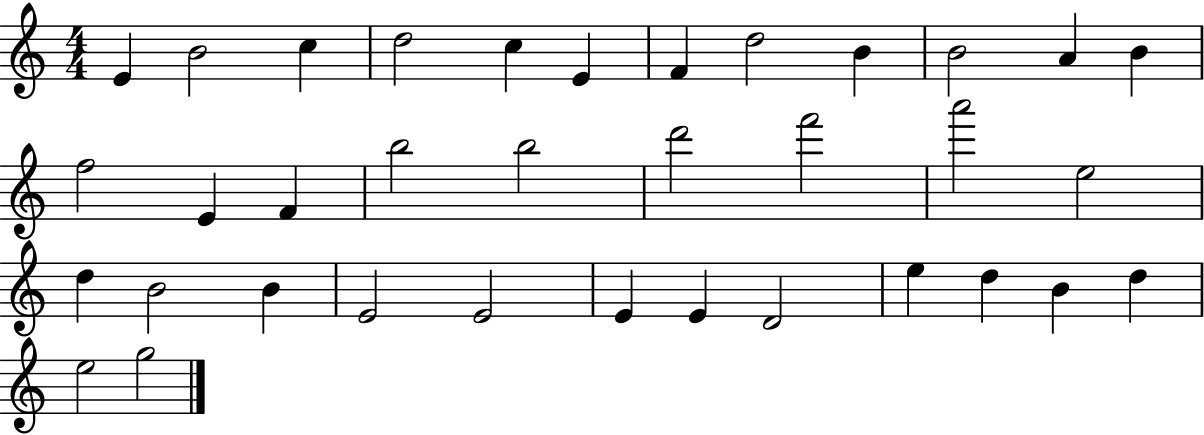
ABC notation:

X:1
T:
M:4/4
L:1/8
K:C
E2 B4 c2 | d4 c2 E2 | F2 d4 B2 | B4 A2 B2 |
f4 E2 F2 | b4 b4 | d'4 f'4 | a'4 e4 |
d2 B4 B2 | E4 E4 | E2 E2 D4 | e2 d2 B2 d2 |
e4 g4 |]